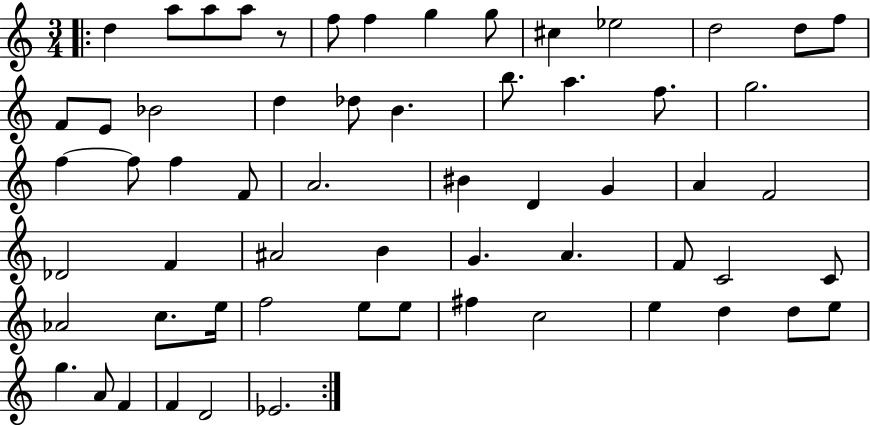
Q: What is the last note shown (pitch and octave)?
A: Eb4